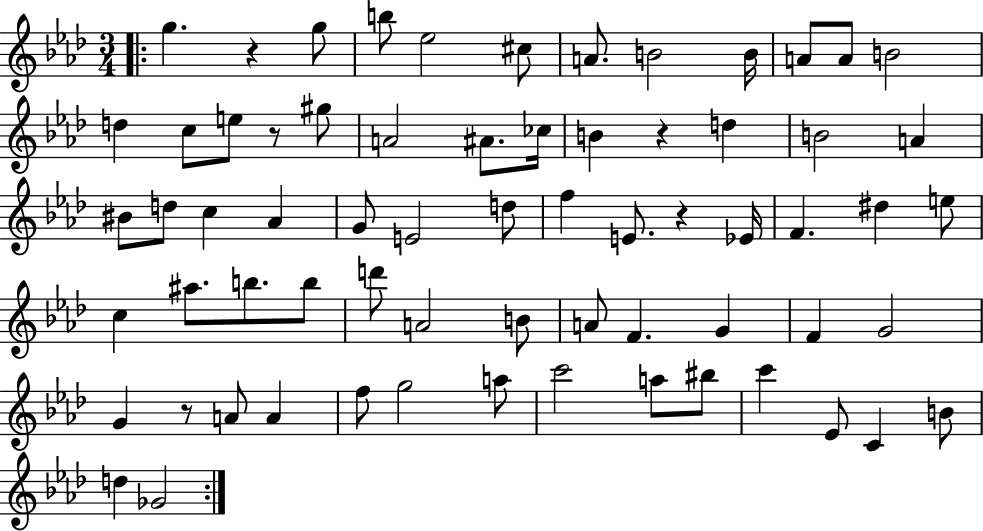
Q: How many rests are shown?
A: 5